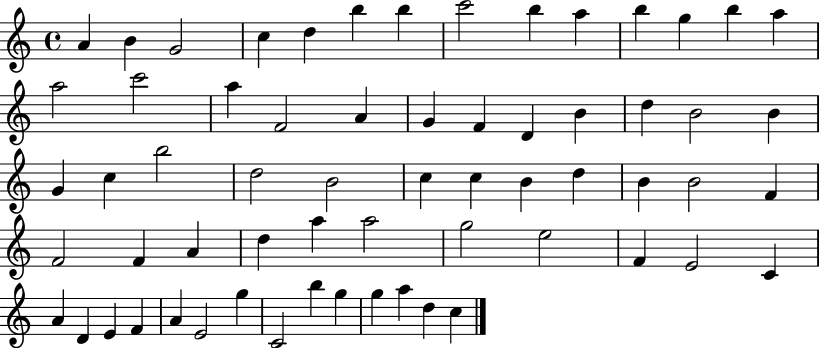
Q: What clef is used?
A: treble